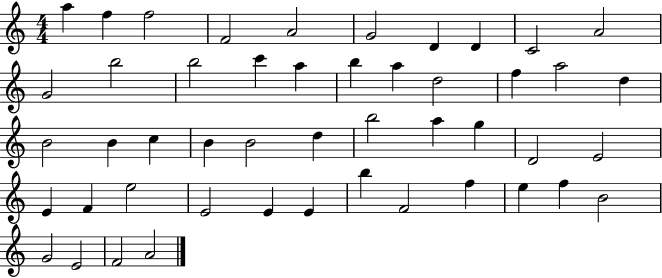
A5/q F5/q F5/h F4/h A4/h G4/h D4/q D4/q C4/h A4/h G4/h B5/h B5/h C6/q A5/q B5/q A5/q D5/h F5/q A5/h D5/q B4/h B4/q C5/q B4/q B4/h D5/q B5/h A5/q G5/q D4/h E4/h E4/q F4/q E5/h E4/h E4/q E4/q B5/q F4/h F5/q E5/q F5/q B4/h G4/h E4/h F4/h A4/h